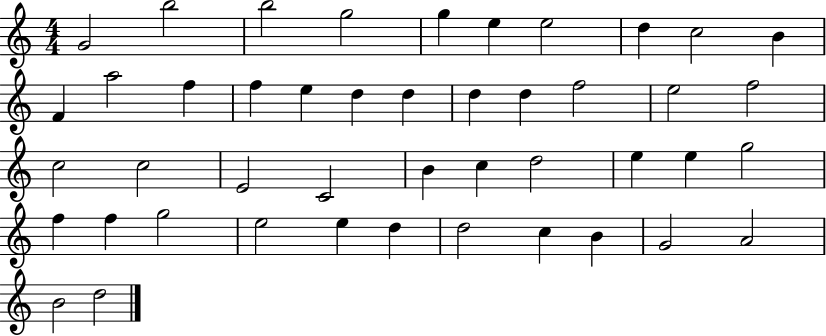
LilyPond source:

{
  \clef treble
  \numericTimeSignature
  \time 4/4
  \key c \major
  g'2 b''2 | b''2 g''2 | g''4 e''4 e''2 | d''4 c''2 b'4 | \break f'4 a''2 f''4 | f''4 e''4 d''4 d''4 | d''4 d''4 f''2 | e''2 f''2 | \break c''2 c''2 | e'2 c'2 | b'4 c''4 d''2 | e''4 e''4 g''2 | \break f''4 f''4 g''2 | e''2 e''4 d''4 | d''2 c''4 b'4 | g'2 a'2 | \break b'2 d''2 | \bar "|."
}